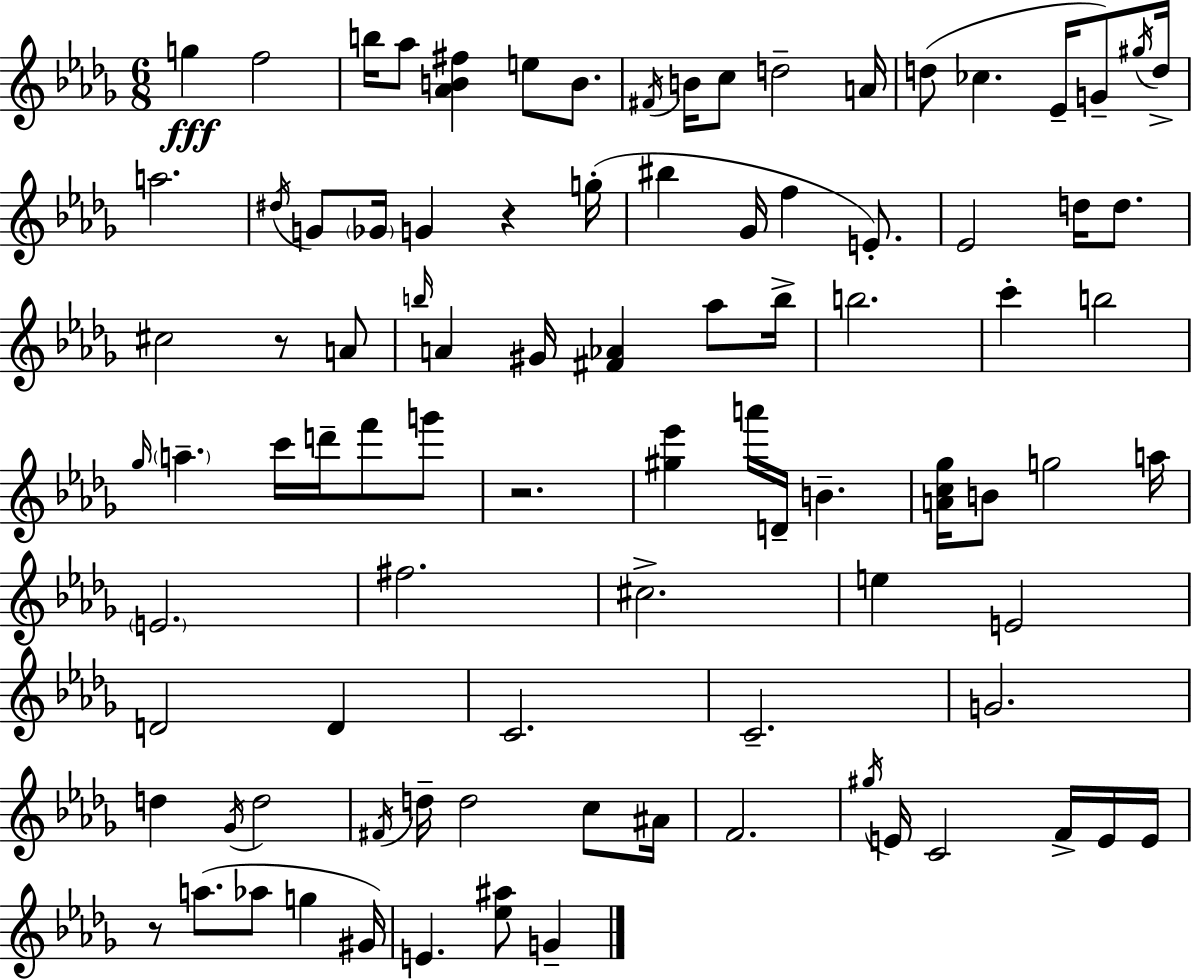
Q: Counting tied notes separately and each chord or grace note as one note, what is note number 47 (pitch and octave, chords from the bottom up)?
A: F6